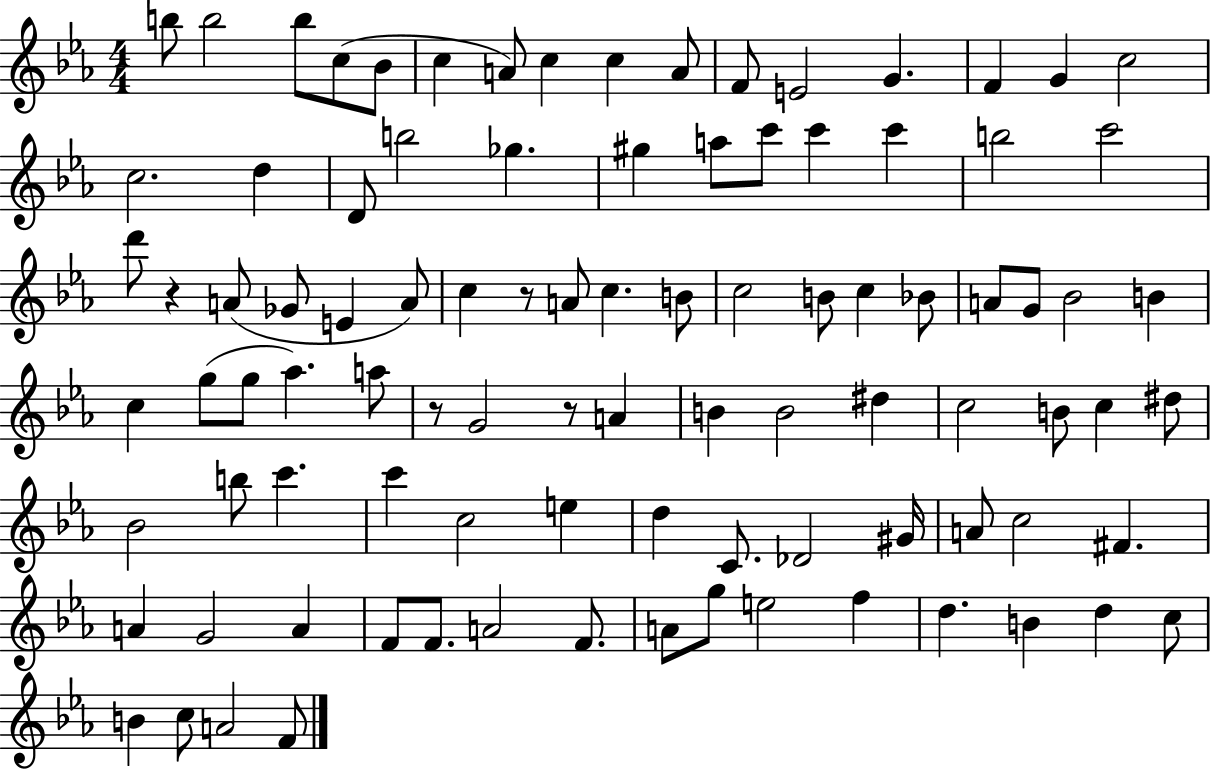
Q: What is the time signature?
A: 4/4